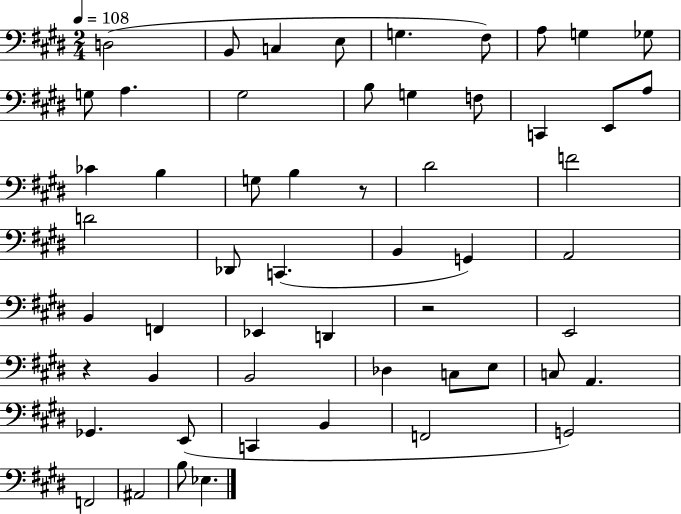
{
  \clef bass
  \numericTimeSignature
  \time 2/4
  \key e \major
  \tempo 4 = 108
  d2( | b,8 c4 e8 | g4. fis8) | a8 g4 ges8 | \break g8 a4. | gis2 | b8 g4 f8 | c,4 e,8 a8 | \break ces'4 b4 | g8 b4 r8 | dis'2 | f'2 | \break d'2 | des,8 c,4.( | b,4 g,4) | a,2 | \break b,4 f,4 | ees,4 d,4 | r2 | e,2 | \break r4 b,4 | b,2 | des4 c8 e8 | c8 a,4. | \break ges,4. e,8( | c,4 b,4 | f,2 | g,2) | \break f,2 | ais,2 | b8 ees4. | \bar "|."
}